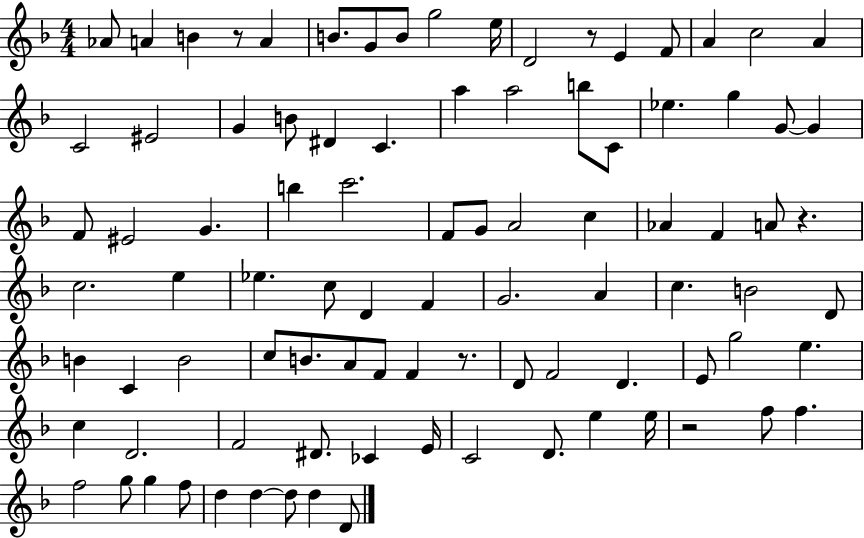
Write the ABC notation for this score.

X:1
T:
M:4/4
L:1/8
K:F
_A =A2 =B2 z =A2 | =B3/2 G =B g4 e/2 | D4 z E2 F | A2 c4 A2 |
C4 ^E4 | G2 =B ^D2 C3 | a2 a4 =b C | _e3 g2 G- G2 |
F ^E4 G3 | =b2 c'6 | F G A4 c2 | _A2 F2 =A z3 |
c6 e2 | _e3 c D2 F2 | G6 A2 | c3 =B4 D |
=B2 C2 =B4 | c =B3/2 A F F2 z3/2 | D F4 D3 | E g4 e3 |
c2 D6 | F4 ^D3/2 _C2 E/2 | C4 D3/2 e2 e/2 | z4 f f3 |
f4 g g2 f | d2 d2- d d2 D |]